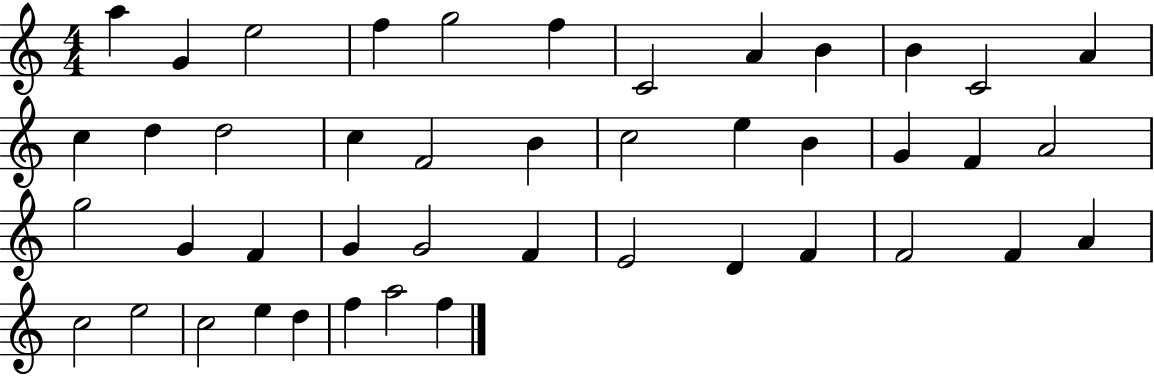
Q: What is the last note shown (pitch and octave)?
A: F5